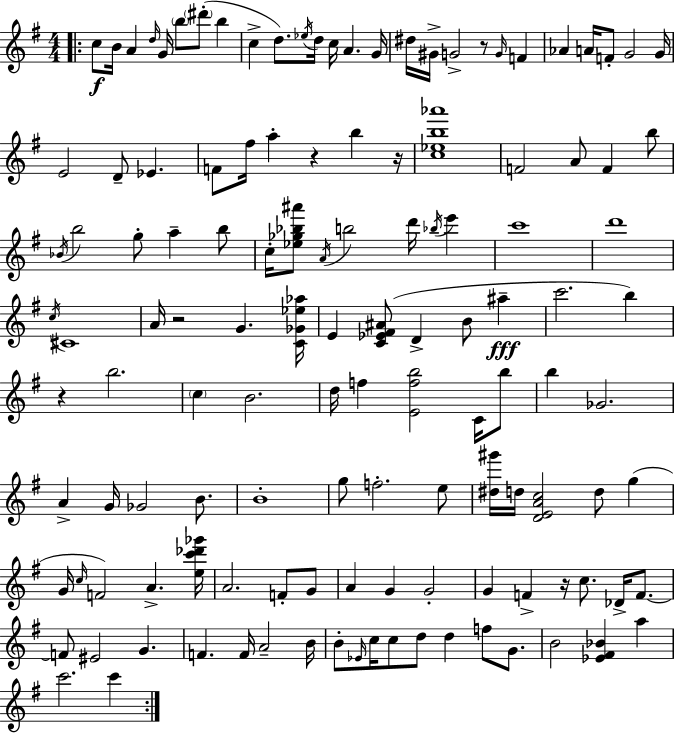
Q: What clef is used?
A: treble